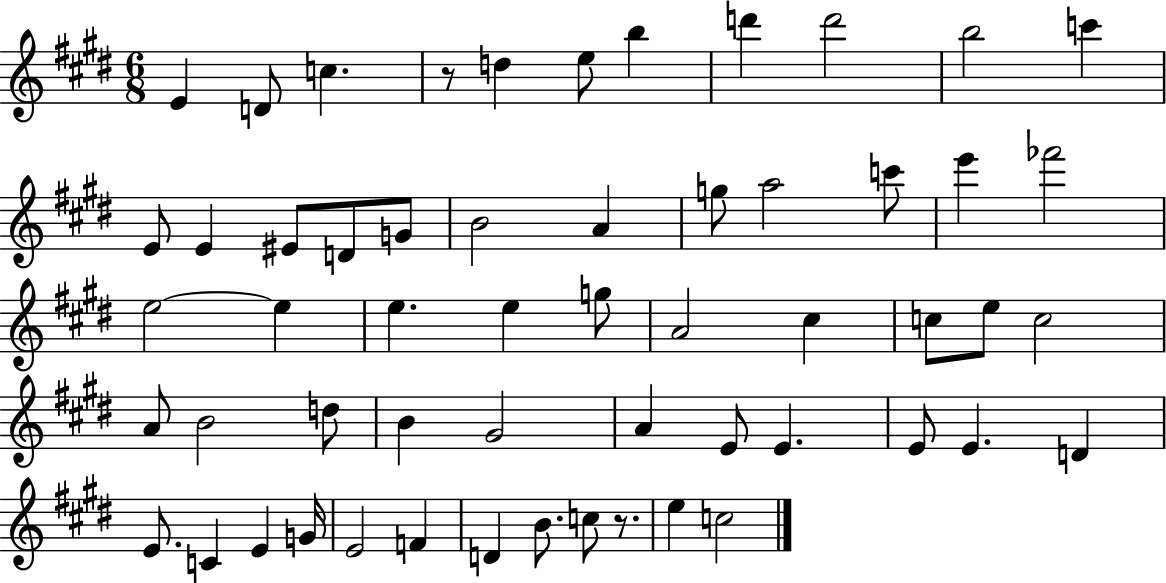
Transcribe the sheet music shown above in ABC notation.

X:1
T:
M:6/8
L:1/8
K:E
E2 =D =c3 | z =d2 e b2 | =d'2 =d'4 | b4 =c'2 |
E E2 ^E =D =G | B4 A2 | =g a4 =c' | e'2 _f'4 |
e4- e2 | e3 e2 =g | A4 c2 | =c e =c4 |
A B4 =d | B2 G4 | A2 E E3 | E E3 =D2 |
E3/2 =C2 E2 =G/2 | E4 =F2 | =D2 B3/2 =c z3/2 | e2 =c4 |]